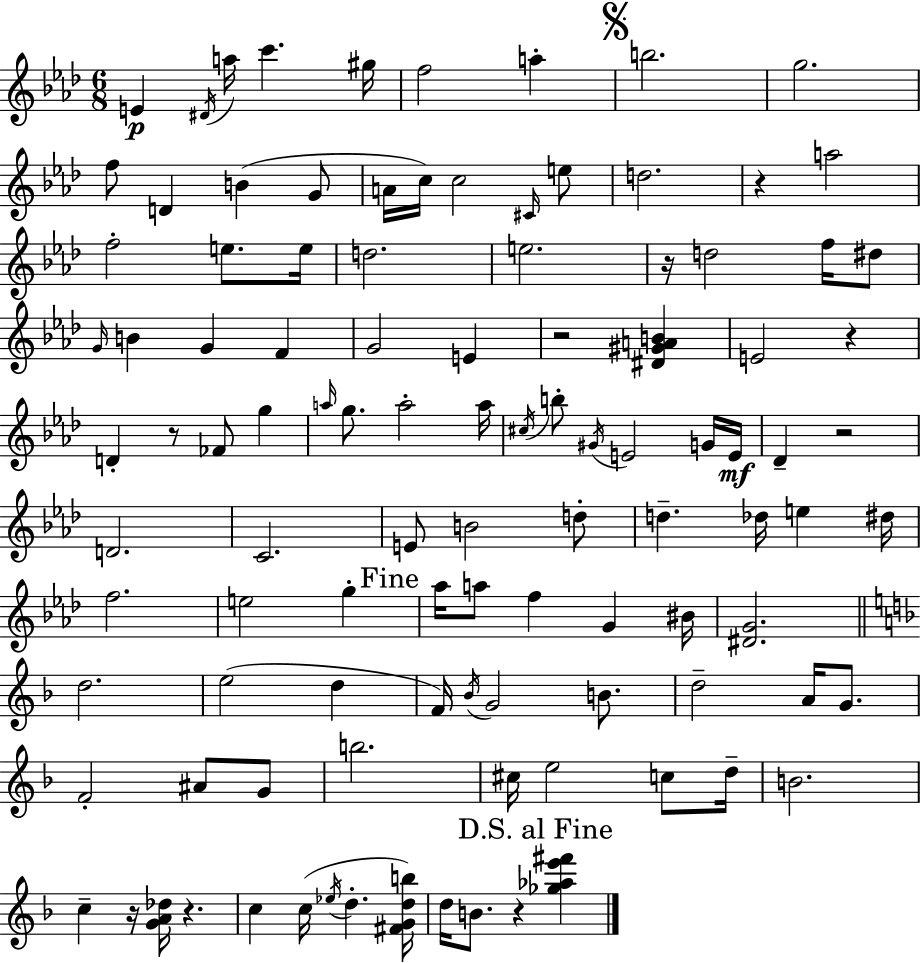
{
  \clef treble
  \numericTimeSignature
  \time 6/8
  \key f \minor
  e'4\p \acciaccatura { dis'16 } a''16 c'''4. gis''16 | f''2 a''4-. | \mark \markup { \musicglyph "scripts.segno" } b''2. | g''2. | \break f''8 d'4 b'4( g'8 | a'16 c''16) c''2 \grace { cis'16 } e''8 | d''2. | r4 a''2 | \break f''2-. e''8. e''16 | d''2. | e''2. | r16 d''2 f''16 dis''8 | \break \grace { g'16 } b'4 g'4 f'4 | g'2 e'4 | r2 <dis' gis' a' b'>4 | e'2 r4 | \break d'4-. r8 fes'8 g''4 | \grace { a''16 } g''8. a''2-. a''16 | \acciaccatura { cis''16 } b''8-. \acciaccatura { gis'16 } e'2 g'16 e'16\mf | des'4-- r2 | \break d'2. | c'2. | e'8 b'2 d''8-. | d''4.-- des''16 e''4 dis''16 | \break f''2. | e''2 g''4-. | \once \override Score.RehearsalMark.break-visibility = #begin-of-line-invisible \once \override Score.RehearsalMark.self-alignment-X = #RIGHT \mark "Fine" aes''16 a''8 f''4 g'4 bis'16 | <dis' g'>2. | \break \bar "||" \break \key d \minor d''2. | e''2( d''4 | f'16) \acciaccatura { bes'16 } g'2 b'8. | d''2-- a'16 g'8. | \break f'2-. ais'8 g'8 | b''2. | cis''16 e''2 c''8 d''16-- | b'2. | \break c''4-- r16 <g' a' des''>16 r4. | c''4 c''16( \acciaccatura { ees''16 } d''4.-. <fis' g' d'' b''>16) | d''16 b'8. r4 <ges'' aes'' e''' fis'''>4 | \once \override Score.RehearsalMark.break-visibility = #begin-of-line-invisible \once \override Score.RehearsalMark.self-alignment-X = #RIGHT \mark "D.S. al Fine" \bar "|."
}